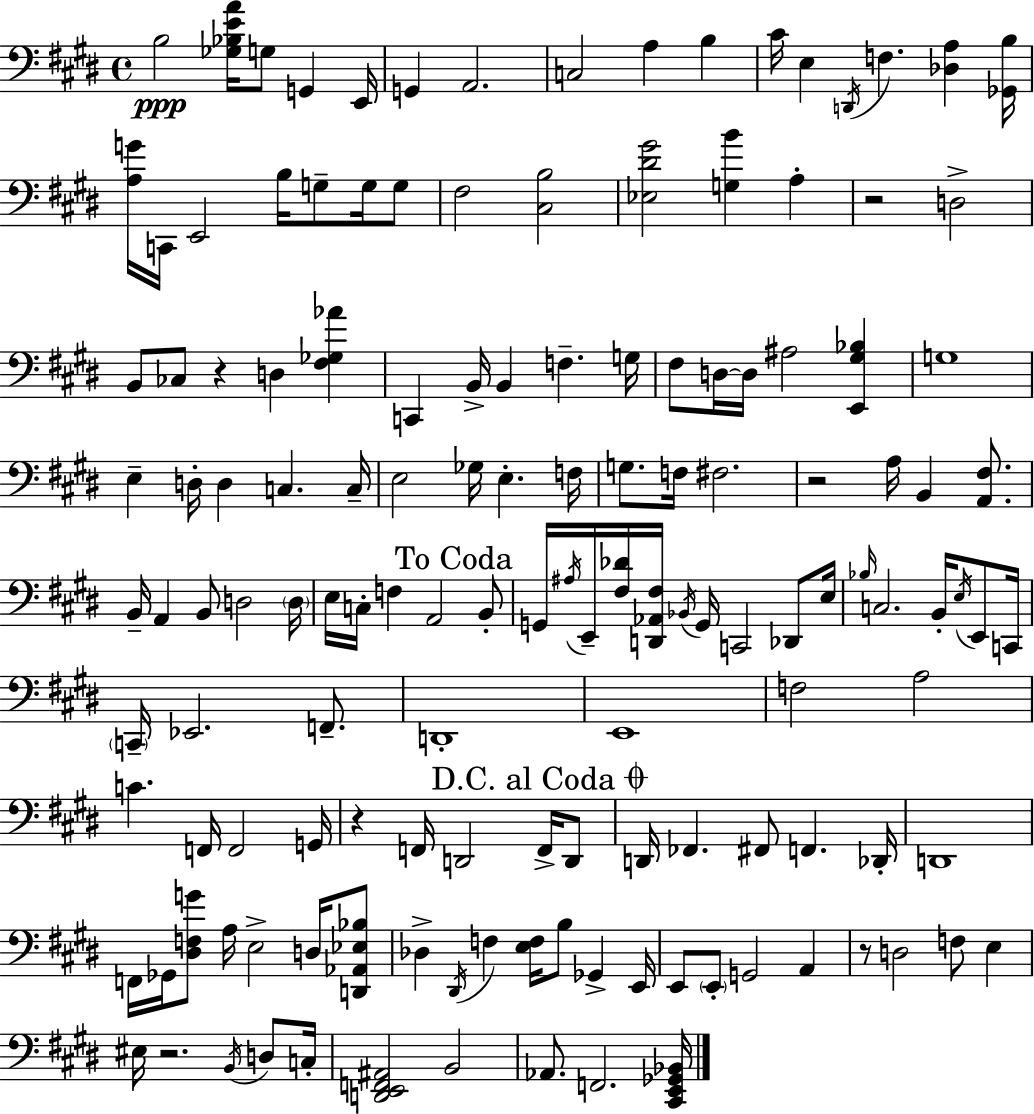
X:1
T:
M:C
L:1/8
K:E clef=bass
!ppp!B,4 [_G,_B,EA]/2 =G, =G,,2 E,,/2 | =G,,2 A,,6 | =C,4 A,2 B,2 | C/2 E,2 {/=D,,/2} =F,3 [_D,A,]2 [_G,,B,]/2 |
[A,=G]/2 =C,,/2 E,,4 B,/2 !tenuto!=G, =G,/2 =G, | F,4 [C,B,]4 | [_E,DG]4 [=G,B]2 .A,2 | z4 !accent!=D,4 |
B,, _C, z2 =D,2 [F,_G,_A]2 | =C,,2 !accent!B,,/2 B,,2 !tenuto!=F,3 =G,/2 | F, =D,/2- =D,/2 ^A,4 [E,,G,_B,]2 | =G,8 |
!tenuto!E,2 .=D,/2 =D,2 =C,3 !tenuto!=C,/2 | E,4 _G,/2 .E,3 =F,/2 | =G,3/2 =F,/2 ^F,6 | z4 A,/2 B,,2 [A,,F,]3/2 |
!tenuto!B,,/2 A,,2 B,, =D,4 =D,/2 | E,/2 .=C,/2 =F,2 A,,4 .B,, "^To Coda"| =G,,/2 {/^A,/2} !tenuto!E,,/2 [F,_D]/2 [=D,,_A,,F,]/2 {/_B,,/2} =G,,/2 =C,,4 _D,, E,/2 | {_B,/2} =C,6 .=B,,/2 {/E,/2} E,, =C,,/2 |
!tenuto!=C,,/2 _E,,6 !tenuto!=F,,3/2 | .=D,,8 | E,,8 | =F,4 A,4 |
=C3 =F,,/2 =F,,4 =G,,/2 | z2 =F,,/2 =D,,4 !accent!=F,,/2 =D,, "^D.C. al Coda"| !coda!=D,,/2 _F,,3 ^F,, =F,,3 ._D,,/2 | =D,,8 |
=F,,/2 _G,,/2 [D,=F,=G] A,/2 !accent!E,4 =D,/2 [=D,,_A,,_E,_B,] | !accent!_D,2 {/^D,,/2} =F,2 [E,=F,]/2 B, !accent!_G,,2 E,,/2 | E,, .E,, =G,,4 A,,2 | z =D,4 =F, E,2 |
^E,/2 z6 {/B,,/2} =D, .=C,/2 | [=D,,E,,=F,,^A,,]4 B,,4 | _A,,3/2 =F,,6 [C,,E,,_G,,_B,,]/2 |]